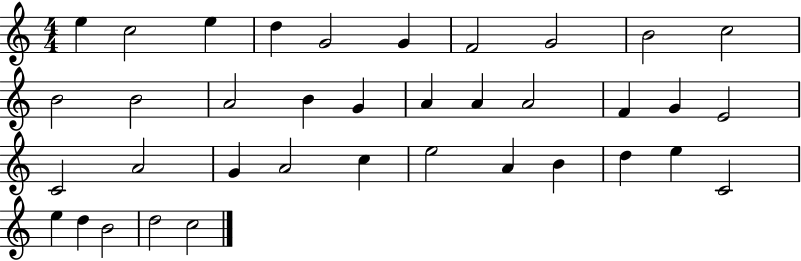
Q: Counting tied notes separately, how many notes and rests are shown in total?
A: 37